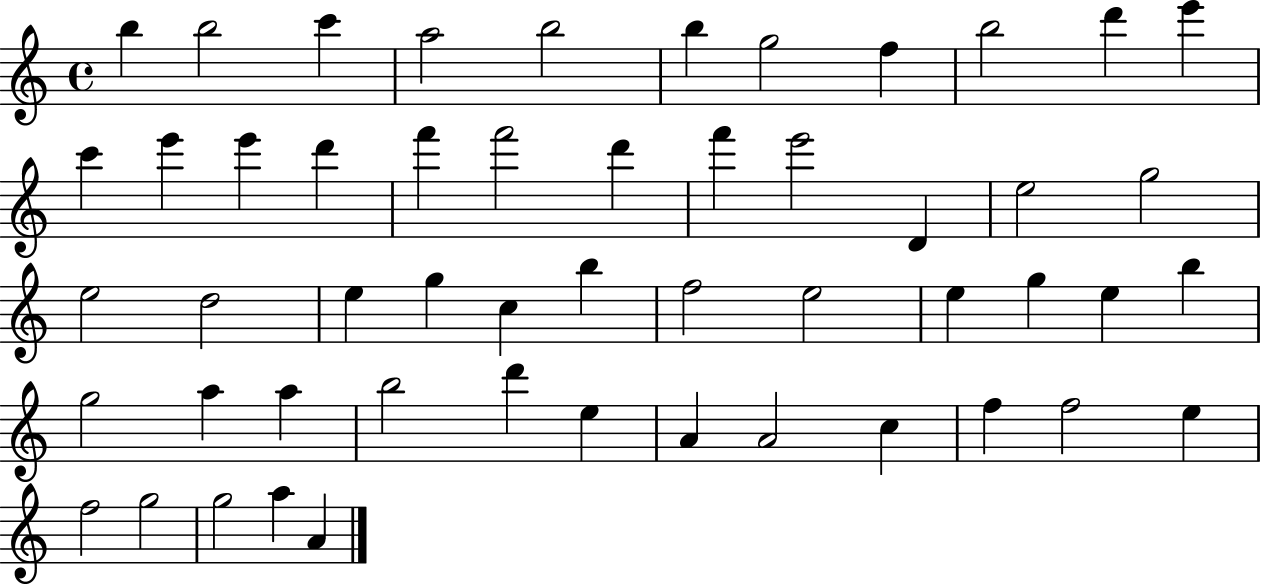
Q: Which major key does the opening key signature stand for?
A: C major